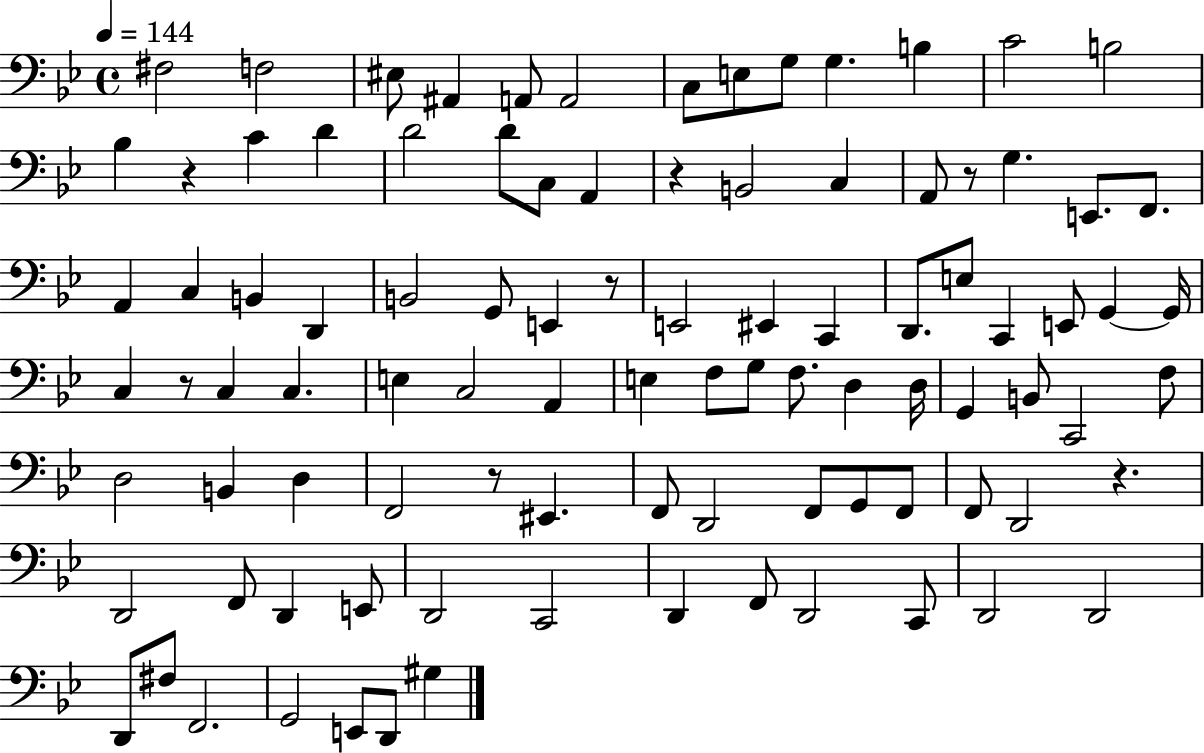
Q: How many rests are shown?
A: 7